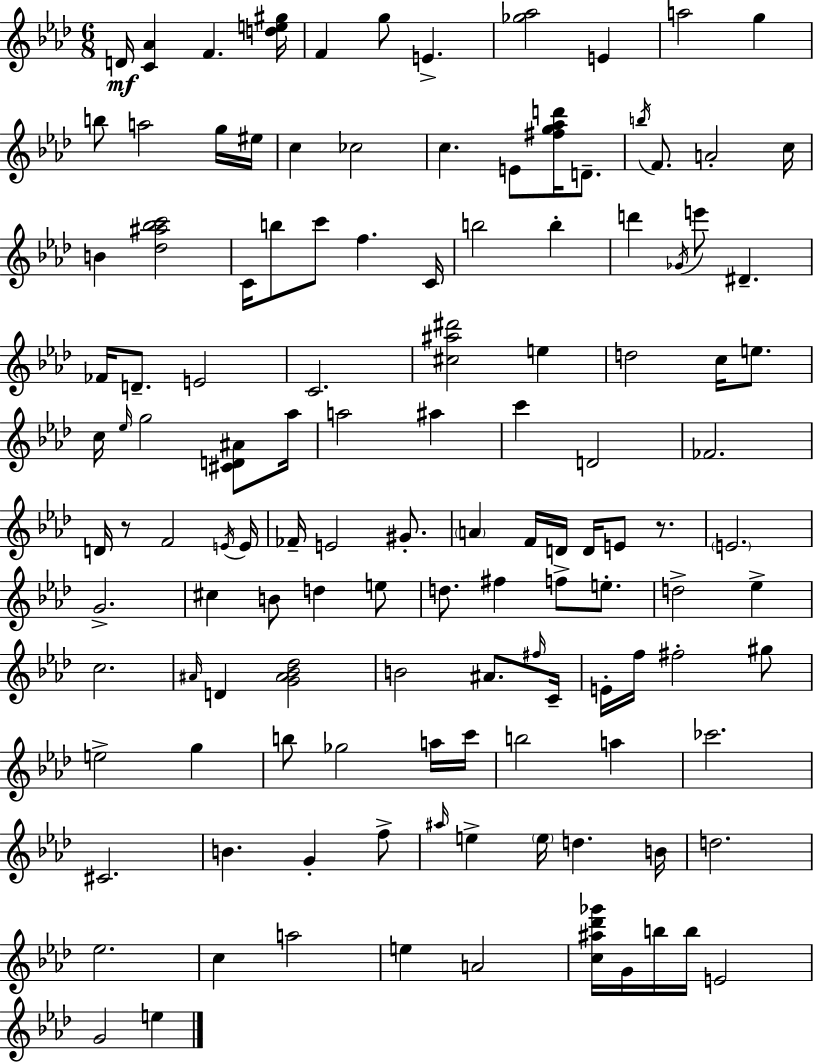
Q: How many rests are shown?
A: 2